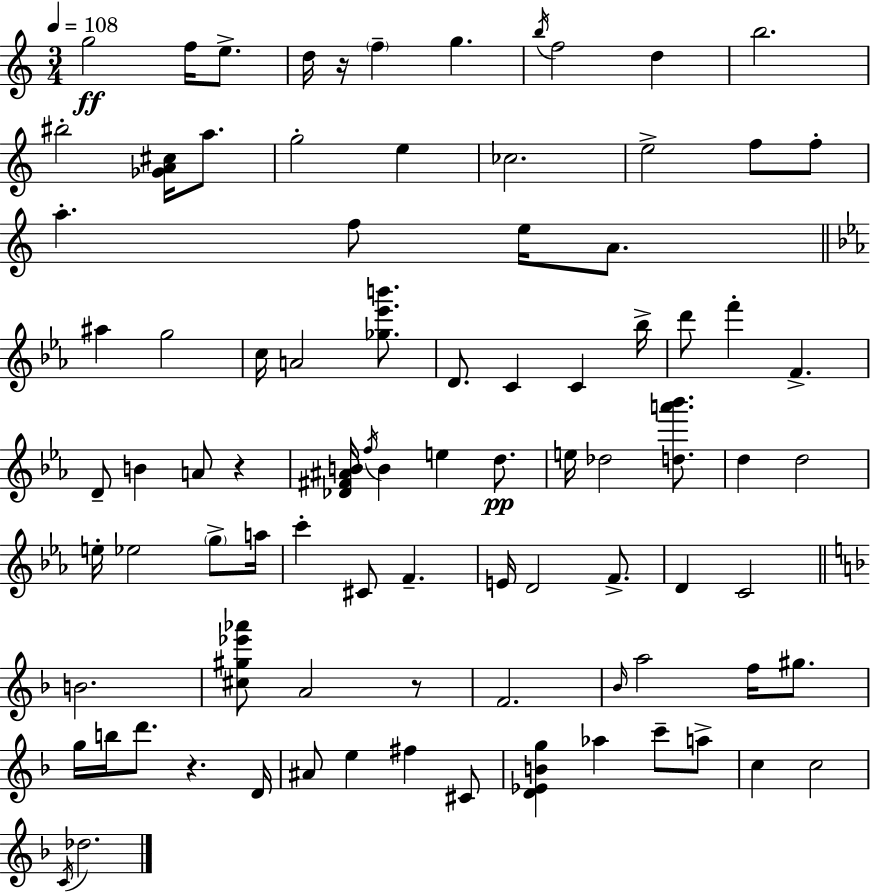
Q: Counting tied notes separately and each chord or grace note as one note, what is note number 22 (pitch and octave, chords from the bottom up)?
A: E5